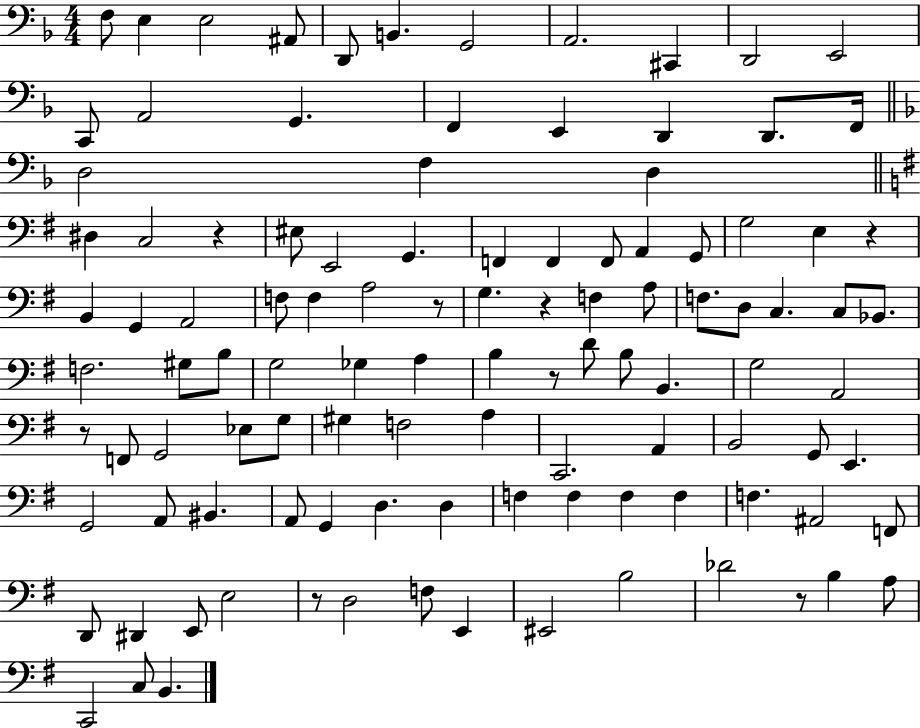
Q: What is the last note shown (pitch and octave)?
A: B2